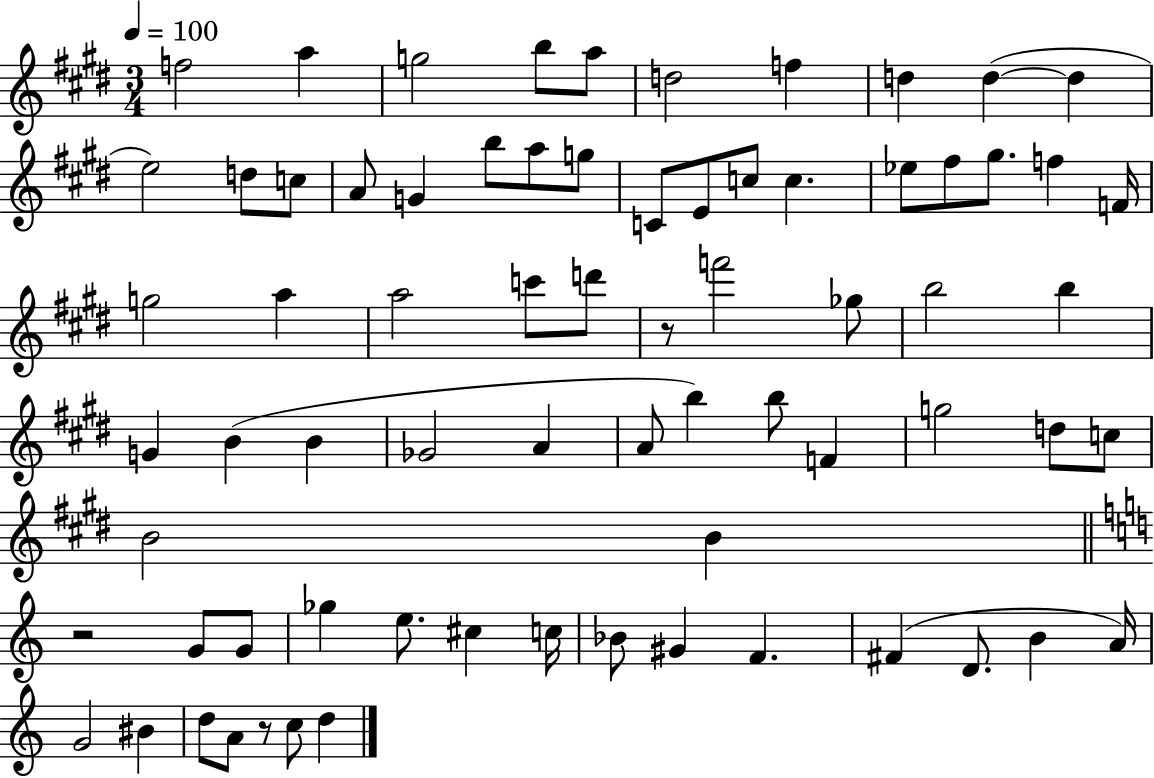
X:1
T:
M:3/4
L:1/8
Q:1/4=100
K:E
=f4 a2 | =g4 b a | =d4 =f2 | =d2 (=d2- =d2 |
e4) =d =c | A =G2 b a =g | =C E =c =c3 | _e f g3/2 =f2 =F/2 |
=g4 a2 | a4 =c' =d' | z =f'4 _g | b4 b2 |
=G2 (B2 B2 | _G4 A2 | A b2) b =F2 | =g4 =d =c |
B4 B2 ||
K:Am
z4 G G | _g2 e3/2 ^c2 =c/2 | _B ^G2 F3 | (^F2 D3/2 B2 A/2) |
G4 ^B2 | d A z c d2 |]